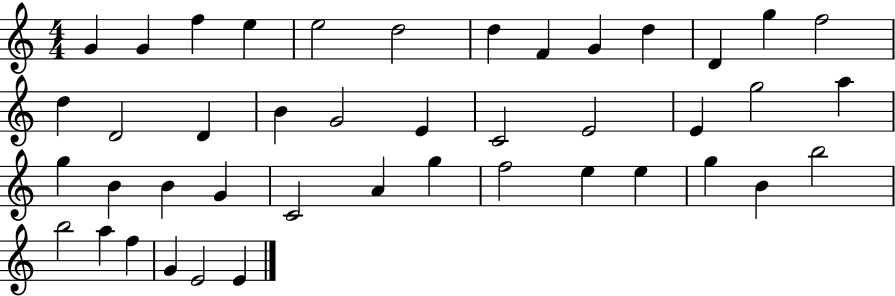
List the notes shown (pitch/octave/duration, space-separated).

G4/q G4/q F5/q E5/q E5/h D5/h D5/q F4/q G4/q D5/q D4/q G5/q F5/h D5/q D4/h D4/q B4/q G4/h E4/q C4/h E4/h E4/q G5/h A5/q G5/q B4/q B4/q G4/q C4/h A4/q G5/q F5/h E5/q E5/q G5/q B4/q B5/h B5/h A5/q F5/q G4/q E4/h E4/q